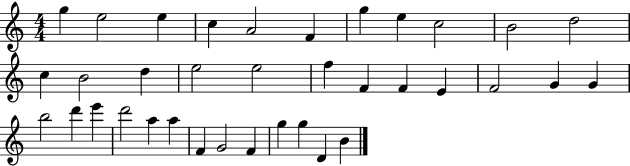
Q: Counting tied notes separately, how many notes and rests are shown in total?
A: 36